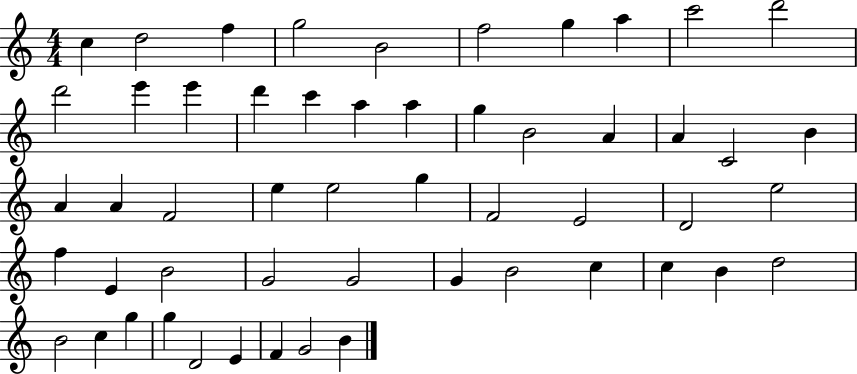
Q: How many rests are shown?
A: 0